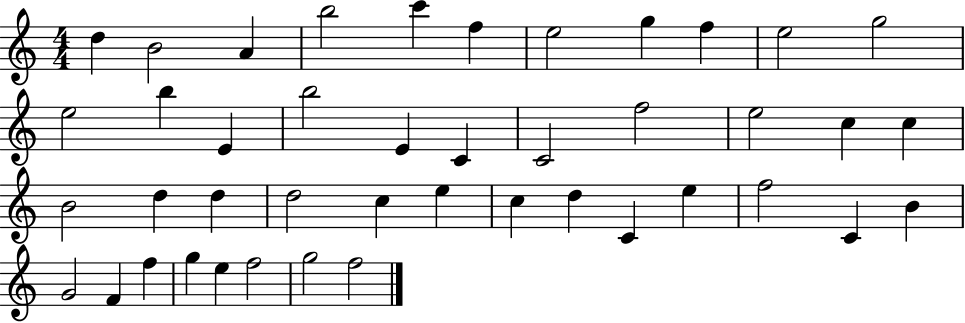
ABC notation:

X:1
T:
M:4/4
L:1/8
K:C
d2 B4 A2 | b4 c'2 f2 | e4 g2 f2 | e4 g4 |
e4 b2 E2 | b4 E2 C2 | C4 f4 | e4 c2 c2 |
B4 d2 d2 | d4 c2 e2 | c2 d2 C2 e2 | f4 C2 B2 |
G4 F2 f2 | g2 e2 f4 | g4 f4 |]